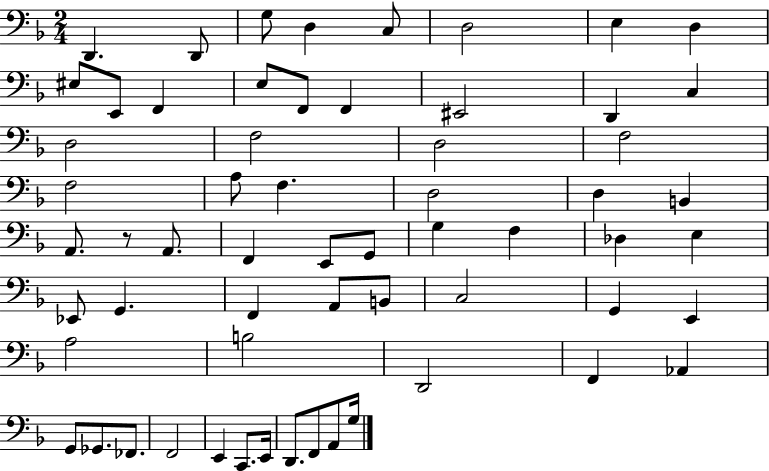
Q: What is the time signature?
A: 2/4